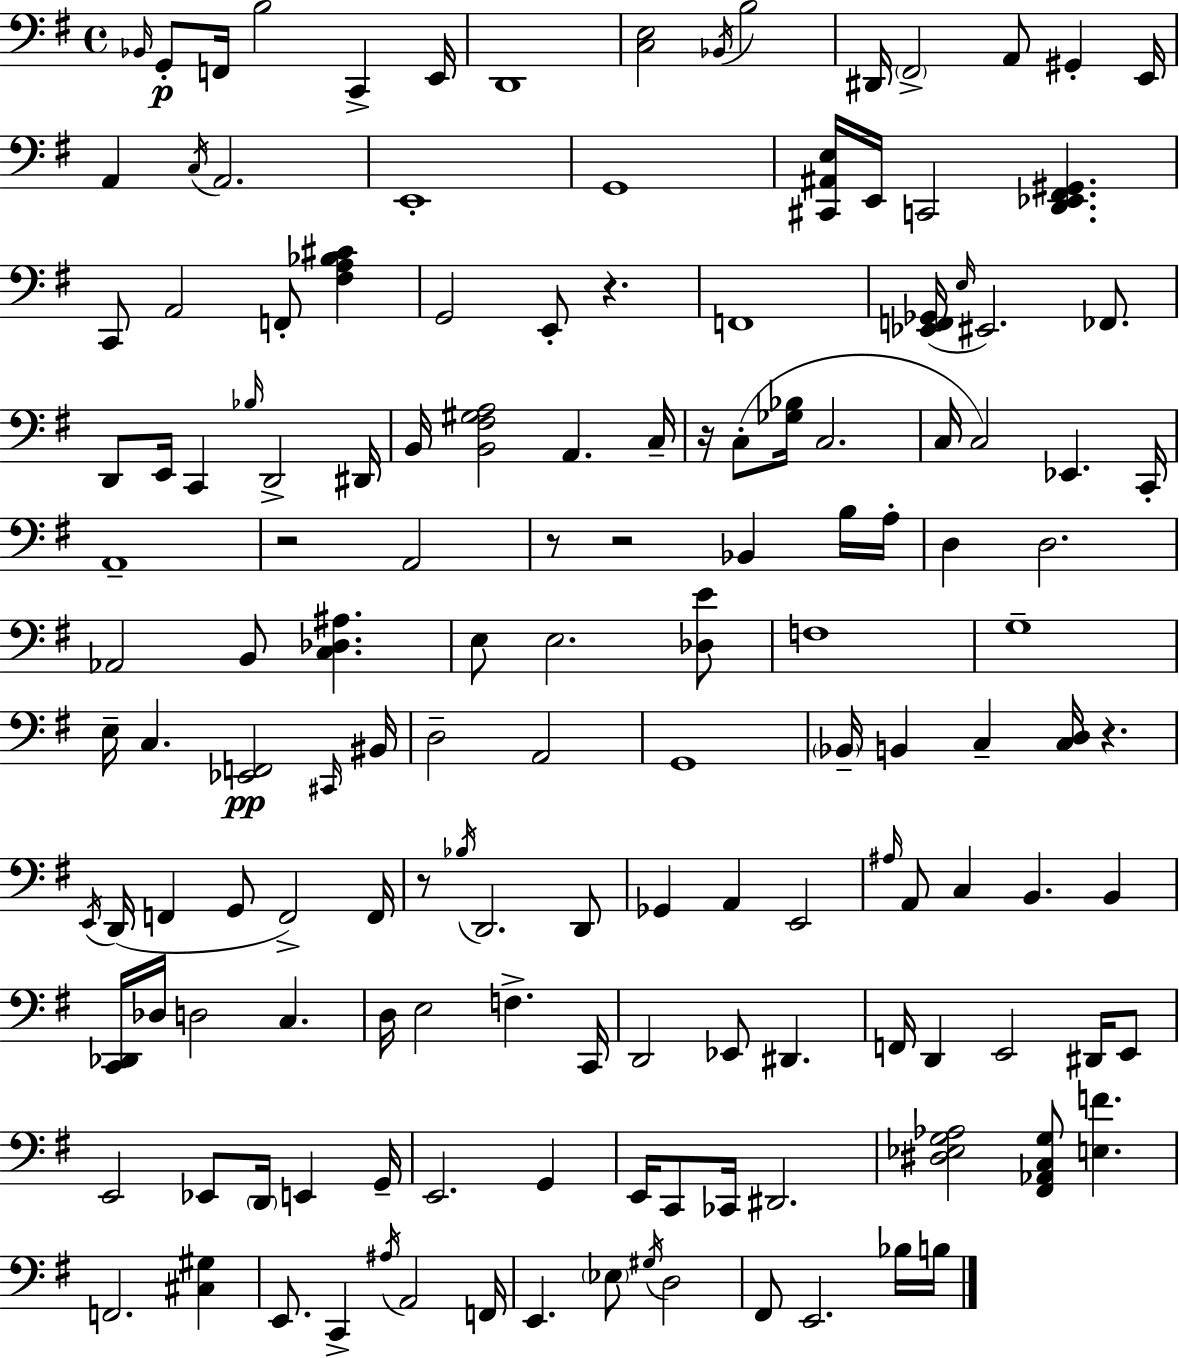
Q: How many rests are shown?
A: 7